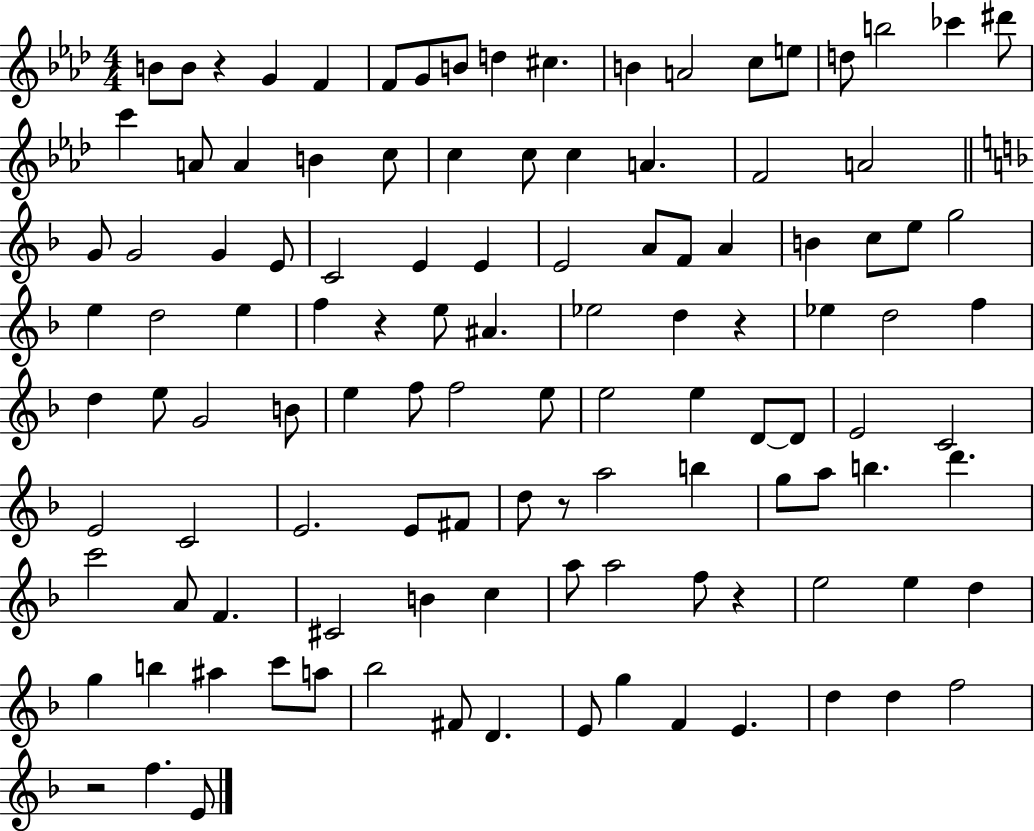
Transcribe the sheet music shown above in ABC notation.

X:1
T:
M:4/4
L:1/8
K:Ab
=B =B z2 G2 F2 | F G =B =d2 ^c3 | =B2 =A4 c =e | =d =b4 _c'2 ^d' |
c'2 =A =A2 =B2 c | c2 c c2 =A3 | F4 =A4 ||
K:F
G G4 G2 E | C4 E2 E2 | E4 A F A2 | =B2 c e g4 |
e2 d4 e2 | f2 z2 e ^A3 | _e4 d2 z2 | _e2 d4 f2 |
d2 e G4 =B | e2 f f4 e | e4 e2 D- D | E4 C4 |
E4 C4 | E6 E ^F | d z a4 =b2 | g a =b3 d'3 |
c'4 A F3 | ^C4 =B2 =c2 | a a4 f z2 | e4 e2 d2 |
g2 =b2 ^a2 c' =a | b4 ^F D3 | E g2 F2 E3 | d2 d2 f4 |
z4 f3 E |]